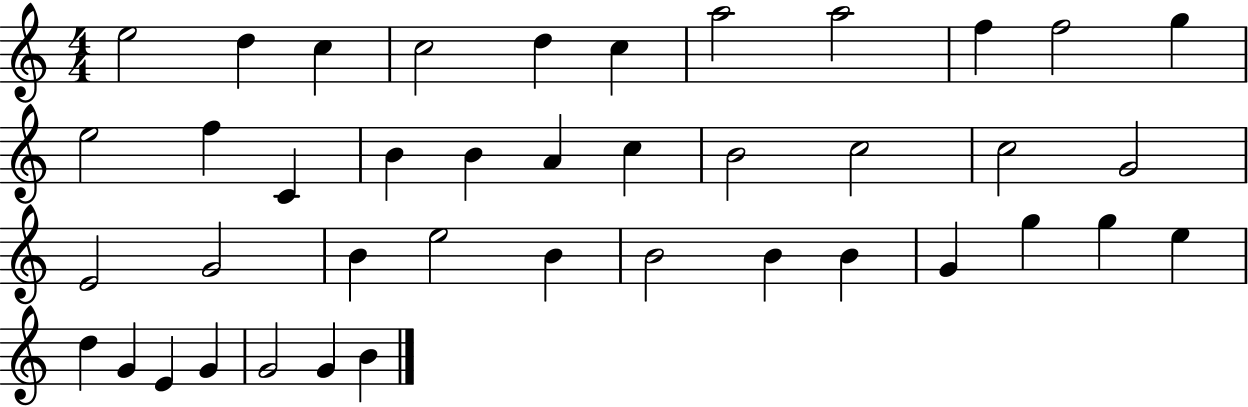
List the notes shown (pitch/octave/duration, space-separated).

E5/h D5/q C5/q C5/h D5/q C5/q A5/h A5/h F5/q F5/h G5/q E5/h F5/q C4/q B4/q B4/q A4/q C5/q B4/h C5/h C5/h G4/h E4/h G4/h B4/q E5/h B4/q B4/h B4/q B4/q G4/q G5/q G5/q E5/q D5/q G4/q E4/q G4/q G4/h G4/q B4/q